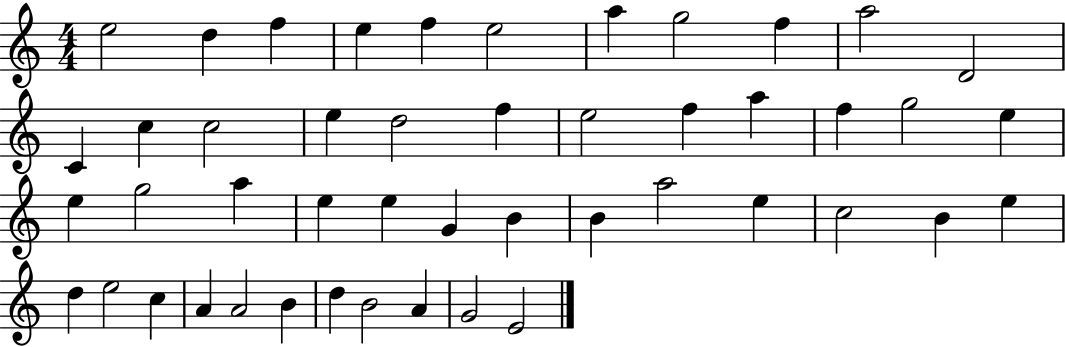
E5/h D5/q F5/q E5/q F5/q E5/h A5/q G5/h F5/q A5/h D4/h C4/q C5/q C5/h E5/q D5/h F5/q E5/h F5/q A5/q F5/q G5/h E5/q E5/q G5/h A5/q E5/q E5/q G4/q B4/q B4/q A5/h E5/q C5/h B4/q E5/q D5/q E5/h C5/q A4/q A4/h B4/q D5/q B4/h A4/q G4/h E4/h